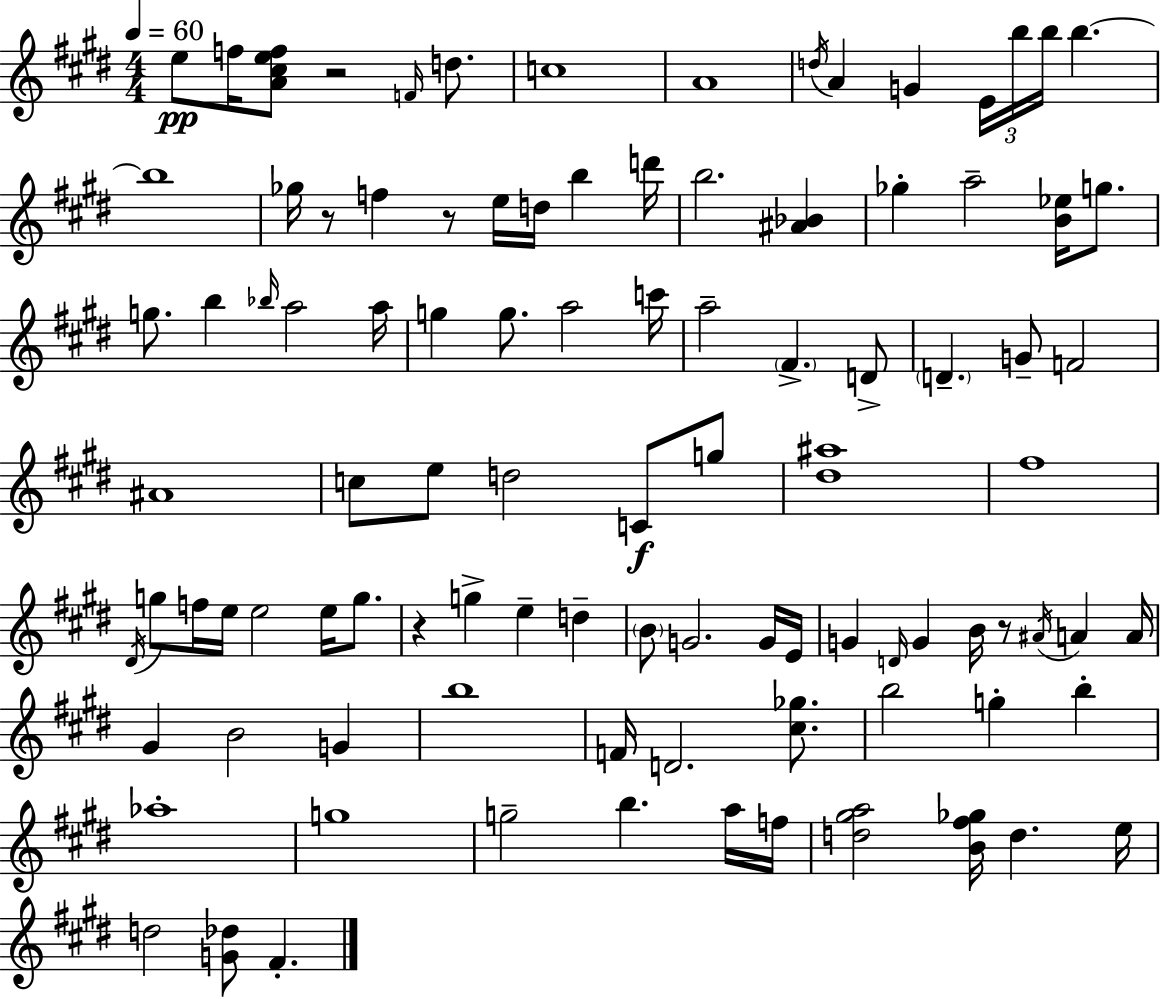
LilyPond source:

{
  \clef treble
  \numericTimeSignature
  \time 4/4
  \key e \major
  \tempo 4 = 60
  e''8\pp f''16 <a' cis'' e'' f''>8 r2 \grace { f'16 } d''8. | c''1 | a'1 | \acciaccatura { d''16 } a'4 g'4 \tuplet 3/2 { e'16 b''16 b''16 } b''4.~ | \break b''1 | ges''16 r8 f''4 r8 e''16 d''16 b''4 d'''16 | b''2. <ais' bes'>4 | ges''4-. a''2-- <b' ees''>16 g''8. | \break g''8. b''4 \grace { bes''16 } a''2 a''16 | g''4 g''8. a''2 c'''16 | a''2-- \parenthesize fis'4.-> d'8-> | \parenthesize d'4.-- g'8-- f'2 | \break ais'1 | c''8 e''8 d''2 c'8\f g''8 | <dis'' ais''>1 | fis''1 | \break \acciaccatura { dis'16 } g''8 f''16 e''16 e''2 e''16 g''8. | r4 g''4-> e''4-- d''4-- | \parenthesize b'8 g'2. g'16 e'16 | g'4 \grace { d'16 } g'4 b'16 r8 \acciaccatura { ais'16 } a'4 a'16 | \break gis'4 b'2 g'4 | b''1 | f'16 d'2. <cis'' ges''>8. | b''2 g''4-. b''4-. | \break aes''1-. | g''1 | g''2-- b''4. a''16 f''16 | <d'' gis'' a''>2 <b' fis'' ges''>16 d''4. e''16 | \break d''2 <g' des''>8 fis'4.-. | \bar "|."
}